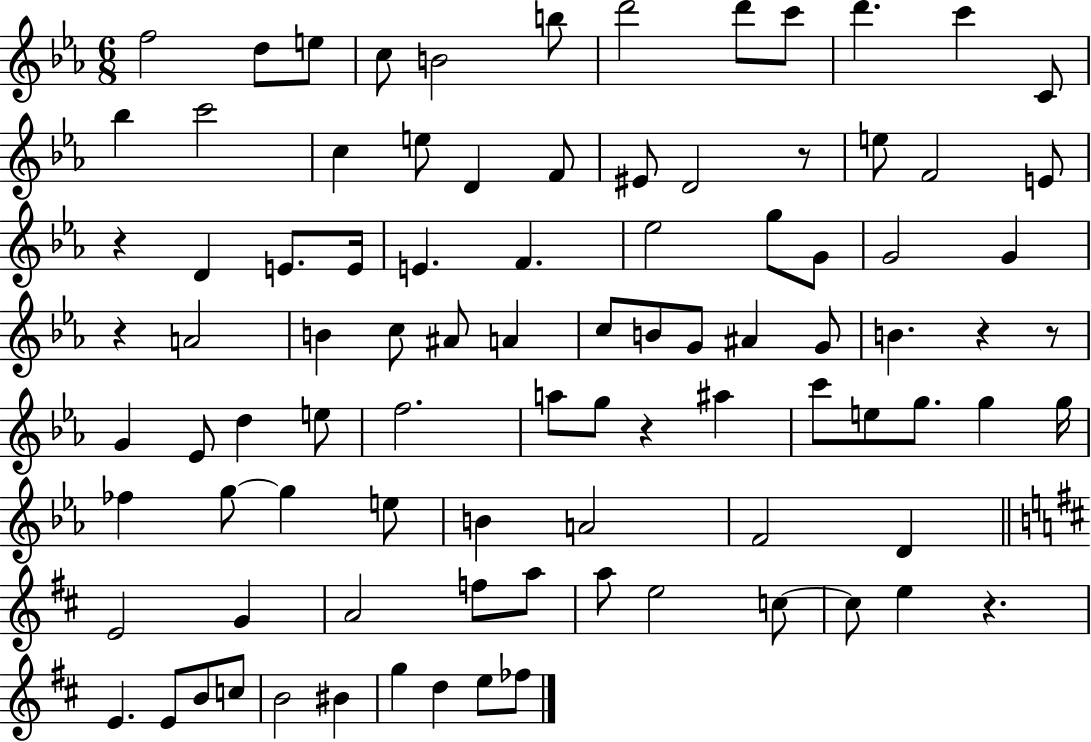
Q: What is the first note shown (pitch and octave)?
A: F5